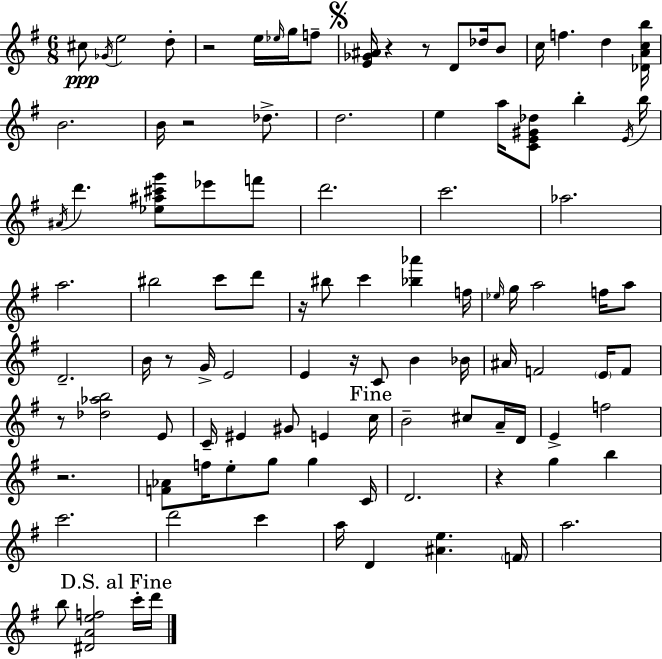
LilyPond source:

{
  \clef treble
  \numericTimeSignature
  \time 6/8
  \key g \major
  cis''8\ppp \acciaccatura { ges'16 } e''2 d''8-. | r2 e''16 \grace { ees''16 } g''16 f''8-- | \mark \markup { \musicglyph "scripts.segno" } <e' ges' ais'>16 r4 r8 d'8 des''16 b'8 | c''16 f''4. d''4 <des' a' c'' b''>16 | \break b'2. | b'16 r2 des''8.-> | d''2. | e''4 a''16 <c' e' gis' des''>8 b''4-. \acciaccatura { e'16 } b''16 | \break \acciaccatura { ais'16 } d'''4. <ees'' ais'' cis''' g'''>8 ees'''8 f'''8 | d'''2. | c'''2. | aes''2. | \break a''2. | bis''2 c'''8 d'''8 | r16 bis''8 c'''4 <bes'' aes'''>4 f''16 | \grace { ees''16 } g''16 a''2 f''16 a''8 | \break d'2.-- | b'16 r8 g'16-> e'2 | e'4 r16 c'8 b'4 bes'16 | ais'16 f'2 \parenthesize e'16 f'8 | \break r8 <des'' aes'' b''>2 e'8 | c'16-- eis'4 gis'8 e'4 c''16 | \once \override Score.RehearsalMark.break-visibility = #begin-of-line-invisible \once \override Score.RehearsalMark.self-alignment-X = #RIGHT \mark "Fine" b'2-- cis''8 a'16-- d'16 | e'4-> f''2 | \break r2. | <f' aes'>8 f''16 e''8-. g''8 g''4 c'16 | d'2. | r4 g''4 b''4 | \break c'''2. | d'''2 c'''4 | a''16 d'4 <ais' e''>4. \parenthesize f'16 | a''2. | \break b''8 <dis' a' e'' f''>2 c'''16-. d'''16 | \once \override Score.RehearsalMark.break-visibility = #begin-of-line-invisible \once \override Score.RehearsalMark.self-alignment-X = #RIGHT \mark "D.S. al Fine" \bar "|."
}